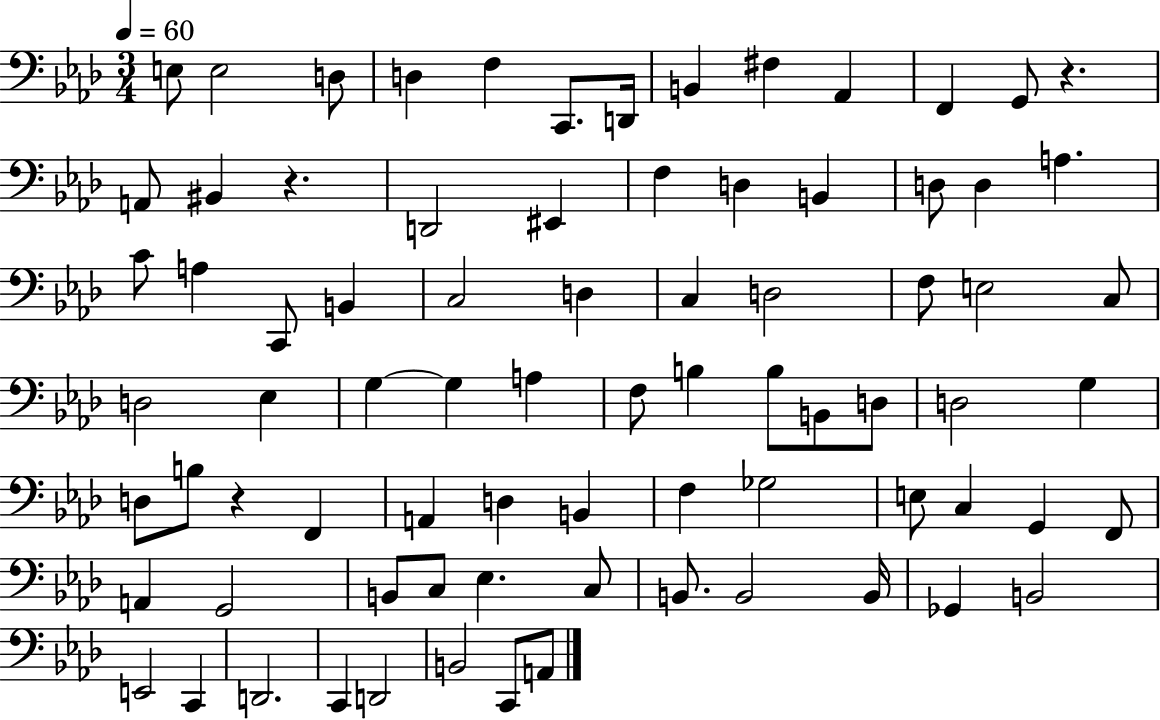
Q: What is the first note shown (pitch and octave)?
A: E3